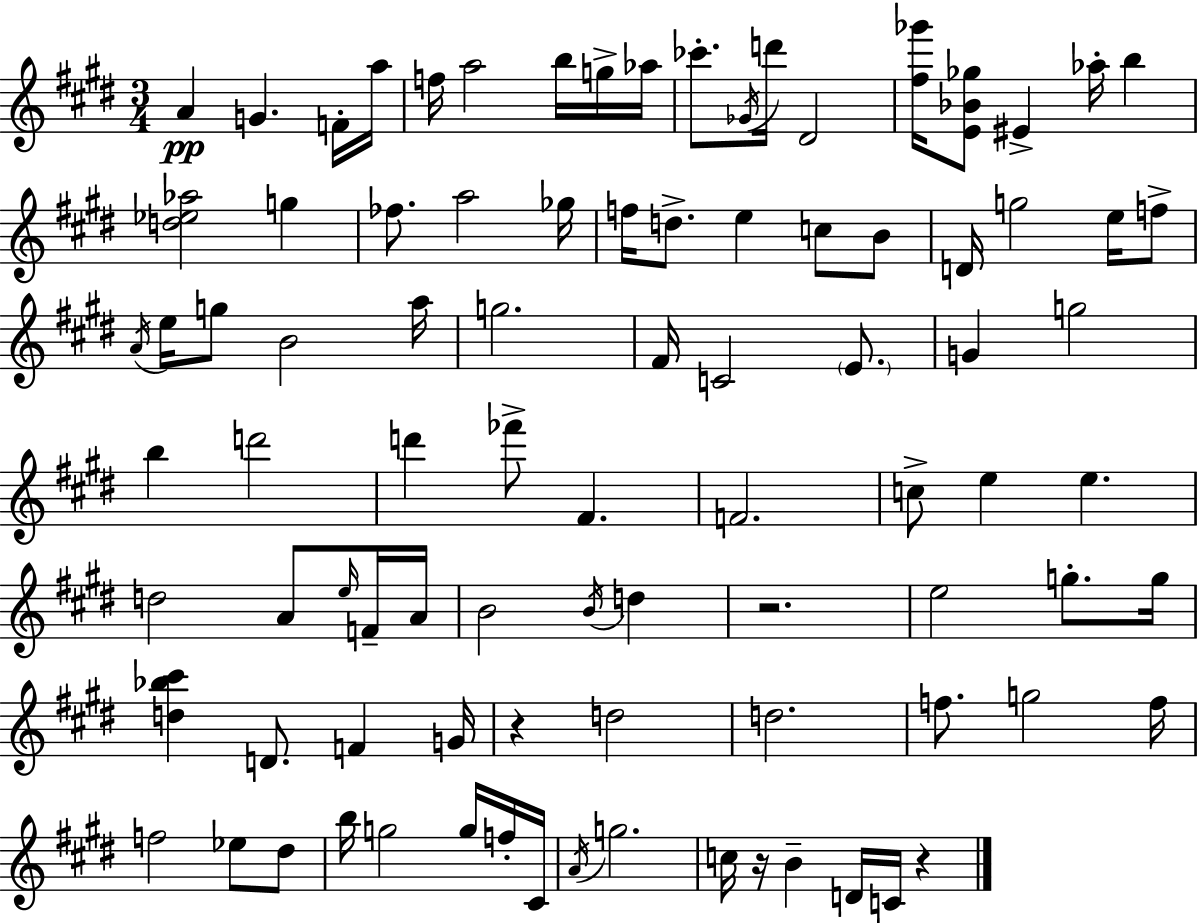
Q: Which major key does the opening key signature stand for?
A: E major